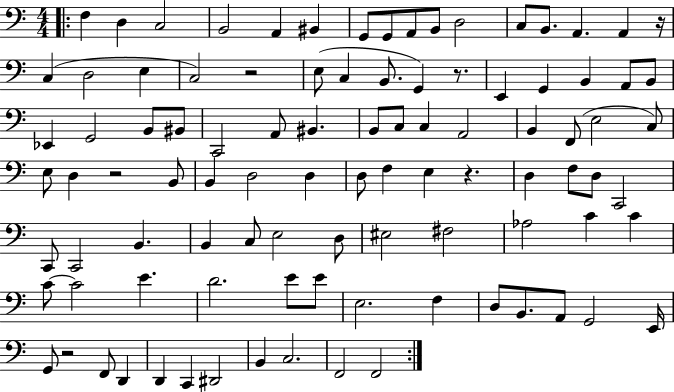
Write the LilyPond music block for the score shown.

{
  \clef bass
  \numericTimeSignature
  \time 4/4
  \key c \major
  \repeat volta 2 { \bar ".|:" f4 d4 c2 | b,2 a,4 bis,4 | g,8 g,8 a,8 b,8 d2 | c8 b,8. a,4. a,4 r16 | \break c4( d2 e4 | c2) r2 | e8( c4 b,8. g,4) r8. | e,4 g,4 b,4 a,8 b,8 | \break ees,4 g,2 b,8 bis,8 | c,2 a,8 bis,4. | b,8 c8 c4 a,2 | b,4 f,8( e2 c8) | \break e8 d4 r2 b,8 | b,4 d2 d4 | d8 f4 e4 r4. | d4 f8 d8 c,2 | \break c,8 c,2 b,4. | b,4 c8 e2 d8 | eis2 fis2 | aes2 c'4 c'4 | \break c'8~ c'2 e'4. | d'2. e'8 e'8 | e2. f4 | d8 b,8. a,8 g,2 e,16 | \break g,8 r2 f,8 d,4 | d,4 c,4 dis,2 | b,4 c2. | f,2 f,2 | \break }
}